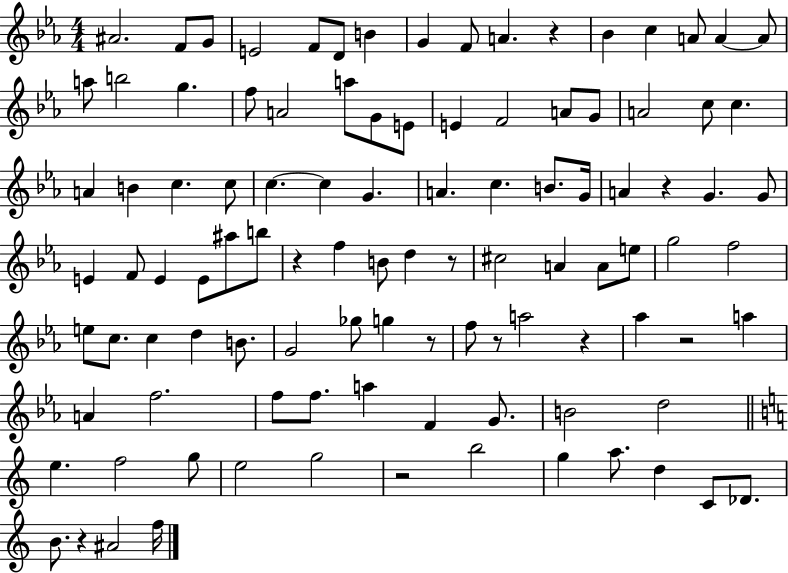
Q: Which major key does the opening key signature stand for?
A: Eb major